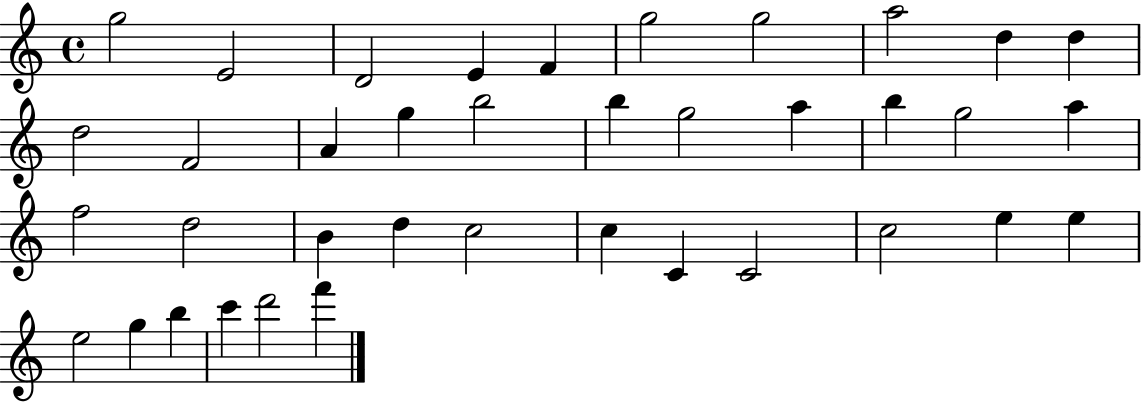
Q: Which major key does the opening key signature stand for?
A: C major